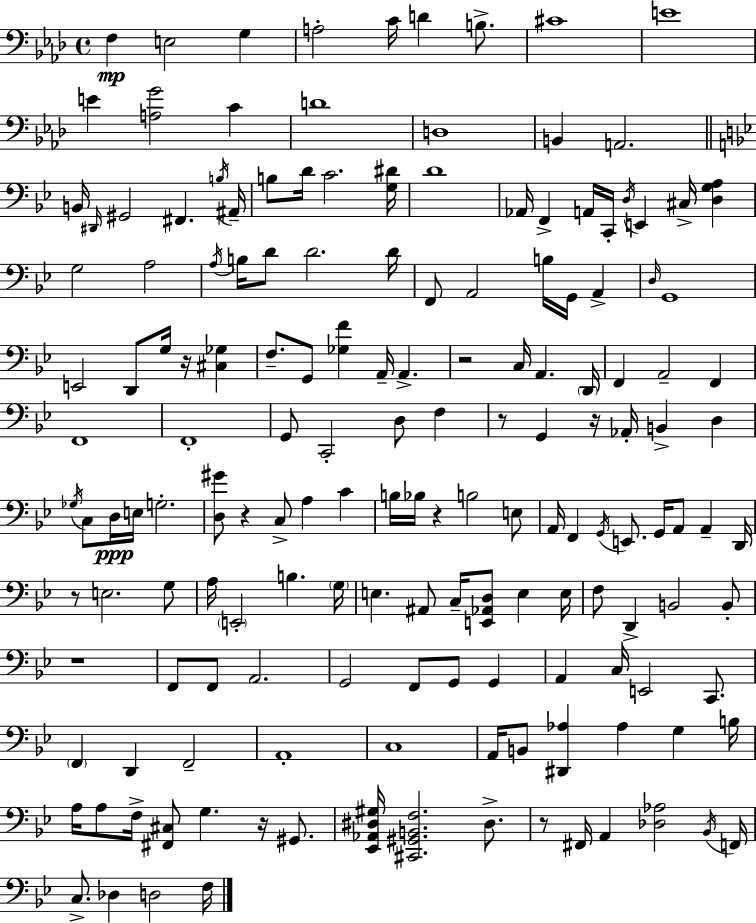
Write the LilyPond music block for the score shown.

{
  \clef bass
  \time 4/4
  \defaultTimeSignature
  \key aes \major
  f4\mp e2 g4 | a2-. c'16 d'4 b8.-> | cis'1 | e'1 | \break e'4 <a g'>2 c'4 | d'1 | d1 | b,4 a,2. | \break \bar "||" \break \key g \minor b,16 \grace { dis,16 } gis,2 fis,4. \acciaccatura { b16 } ais,16-- | b8 d'16 c'2. <g dis'>16 | d'1 | aes,16 f,4-> a,16 c,16-. \acciaccatura { d16 } e,4 cis16-> <d g a>4 | \break g2 a2 | \acciaccatura { a16 } b16 d'8 d'2. d'16 | f,8 a,2 b16 g,16 a,4-> | \grace { d16 } g,1 | \break e,2 d,8 g16 r16 <cis ges>4 | f8.-- g,8 <ges f'>4 a,16-- a,4.-> | r2 c16 a,4. \parenthesize d,16 | f,4 a,2-- f,4 | \break f,1 | f,1-. | g,8 c,2-. d8 f4 | r8 g,4 r16 aes,16-. b,4-> d4 | \break \acciaccatura { ges16 } c8 d16\ppp e16 g2.-. | <d gis'>8 r4 c8-> a4 c'4 | b16 bes16 r4 b2 e8 | a,16 f,4 \acciaccatura { g,16 } e,8. g,16 a,8 a,4-- d,16 | \break r8 e2. g8 | a16 \parenthesize e,2-. b4. \parenthesize g16 | e4. ais,8 c16-- <e, aes, d>8 e4 e16 | f8 d,4-> b,2 b,8-. | \break r1 | f,8 f,8 a,2. | g,2 f,8 g,8 g,4 | a,4 c16 e,2 c,8. | \break \parenthesize f,4 d,4 f,2-- | a,1-. | c1 | a,16 b,8 <dis, aes>4 aes4 g4 b16 | \break a16 a8 f16-> <fis, cis>8 g4. r16 gis,8. | <ees, aes, dis gis>16 <cis, gis, b, f>2. dis8.-> | r8 fis,16 a,4 <des aes>2 \acciaccatura { bes,16 } f,16 | c8.-> des4 d2 f16 | \break \bar "|."
}